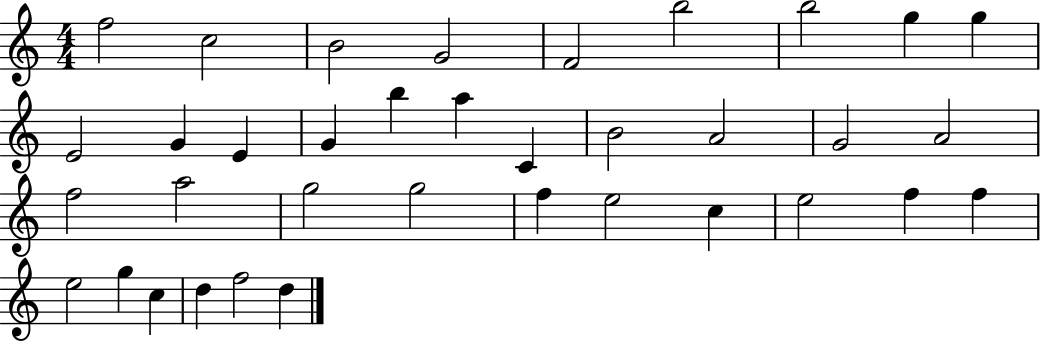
{
  \clef treble
  \numericTimeSignature
  \time 4/4
  \key c \major
  f''2 c''2 | b'2 g'2 | f'2 b''2 | b''2 g''4 g''4 | \break e'2 g'4 e'4 | g'4 b''4 a''4 c'4 | b'2 a'2 | g'2 a'2 | \break f''2 a''2 | g''2 g''2 | f''4 e''2 c''4 | e''2 f''4 f''4 | \break e''2 g''4 c''4 | d''4 f''2 d''4 | \bar "|."
}